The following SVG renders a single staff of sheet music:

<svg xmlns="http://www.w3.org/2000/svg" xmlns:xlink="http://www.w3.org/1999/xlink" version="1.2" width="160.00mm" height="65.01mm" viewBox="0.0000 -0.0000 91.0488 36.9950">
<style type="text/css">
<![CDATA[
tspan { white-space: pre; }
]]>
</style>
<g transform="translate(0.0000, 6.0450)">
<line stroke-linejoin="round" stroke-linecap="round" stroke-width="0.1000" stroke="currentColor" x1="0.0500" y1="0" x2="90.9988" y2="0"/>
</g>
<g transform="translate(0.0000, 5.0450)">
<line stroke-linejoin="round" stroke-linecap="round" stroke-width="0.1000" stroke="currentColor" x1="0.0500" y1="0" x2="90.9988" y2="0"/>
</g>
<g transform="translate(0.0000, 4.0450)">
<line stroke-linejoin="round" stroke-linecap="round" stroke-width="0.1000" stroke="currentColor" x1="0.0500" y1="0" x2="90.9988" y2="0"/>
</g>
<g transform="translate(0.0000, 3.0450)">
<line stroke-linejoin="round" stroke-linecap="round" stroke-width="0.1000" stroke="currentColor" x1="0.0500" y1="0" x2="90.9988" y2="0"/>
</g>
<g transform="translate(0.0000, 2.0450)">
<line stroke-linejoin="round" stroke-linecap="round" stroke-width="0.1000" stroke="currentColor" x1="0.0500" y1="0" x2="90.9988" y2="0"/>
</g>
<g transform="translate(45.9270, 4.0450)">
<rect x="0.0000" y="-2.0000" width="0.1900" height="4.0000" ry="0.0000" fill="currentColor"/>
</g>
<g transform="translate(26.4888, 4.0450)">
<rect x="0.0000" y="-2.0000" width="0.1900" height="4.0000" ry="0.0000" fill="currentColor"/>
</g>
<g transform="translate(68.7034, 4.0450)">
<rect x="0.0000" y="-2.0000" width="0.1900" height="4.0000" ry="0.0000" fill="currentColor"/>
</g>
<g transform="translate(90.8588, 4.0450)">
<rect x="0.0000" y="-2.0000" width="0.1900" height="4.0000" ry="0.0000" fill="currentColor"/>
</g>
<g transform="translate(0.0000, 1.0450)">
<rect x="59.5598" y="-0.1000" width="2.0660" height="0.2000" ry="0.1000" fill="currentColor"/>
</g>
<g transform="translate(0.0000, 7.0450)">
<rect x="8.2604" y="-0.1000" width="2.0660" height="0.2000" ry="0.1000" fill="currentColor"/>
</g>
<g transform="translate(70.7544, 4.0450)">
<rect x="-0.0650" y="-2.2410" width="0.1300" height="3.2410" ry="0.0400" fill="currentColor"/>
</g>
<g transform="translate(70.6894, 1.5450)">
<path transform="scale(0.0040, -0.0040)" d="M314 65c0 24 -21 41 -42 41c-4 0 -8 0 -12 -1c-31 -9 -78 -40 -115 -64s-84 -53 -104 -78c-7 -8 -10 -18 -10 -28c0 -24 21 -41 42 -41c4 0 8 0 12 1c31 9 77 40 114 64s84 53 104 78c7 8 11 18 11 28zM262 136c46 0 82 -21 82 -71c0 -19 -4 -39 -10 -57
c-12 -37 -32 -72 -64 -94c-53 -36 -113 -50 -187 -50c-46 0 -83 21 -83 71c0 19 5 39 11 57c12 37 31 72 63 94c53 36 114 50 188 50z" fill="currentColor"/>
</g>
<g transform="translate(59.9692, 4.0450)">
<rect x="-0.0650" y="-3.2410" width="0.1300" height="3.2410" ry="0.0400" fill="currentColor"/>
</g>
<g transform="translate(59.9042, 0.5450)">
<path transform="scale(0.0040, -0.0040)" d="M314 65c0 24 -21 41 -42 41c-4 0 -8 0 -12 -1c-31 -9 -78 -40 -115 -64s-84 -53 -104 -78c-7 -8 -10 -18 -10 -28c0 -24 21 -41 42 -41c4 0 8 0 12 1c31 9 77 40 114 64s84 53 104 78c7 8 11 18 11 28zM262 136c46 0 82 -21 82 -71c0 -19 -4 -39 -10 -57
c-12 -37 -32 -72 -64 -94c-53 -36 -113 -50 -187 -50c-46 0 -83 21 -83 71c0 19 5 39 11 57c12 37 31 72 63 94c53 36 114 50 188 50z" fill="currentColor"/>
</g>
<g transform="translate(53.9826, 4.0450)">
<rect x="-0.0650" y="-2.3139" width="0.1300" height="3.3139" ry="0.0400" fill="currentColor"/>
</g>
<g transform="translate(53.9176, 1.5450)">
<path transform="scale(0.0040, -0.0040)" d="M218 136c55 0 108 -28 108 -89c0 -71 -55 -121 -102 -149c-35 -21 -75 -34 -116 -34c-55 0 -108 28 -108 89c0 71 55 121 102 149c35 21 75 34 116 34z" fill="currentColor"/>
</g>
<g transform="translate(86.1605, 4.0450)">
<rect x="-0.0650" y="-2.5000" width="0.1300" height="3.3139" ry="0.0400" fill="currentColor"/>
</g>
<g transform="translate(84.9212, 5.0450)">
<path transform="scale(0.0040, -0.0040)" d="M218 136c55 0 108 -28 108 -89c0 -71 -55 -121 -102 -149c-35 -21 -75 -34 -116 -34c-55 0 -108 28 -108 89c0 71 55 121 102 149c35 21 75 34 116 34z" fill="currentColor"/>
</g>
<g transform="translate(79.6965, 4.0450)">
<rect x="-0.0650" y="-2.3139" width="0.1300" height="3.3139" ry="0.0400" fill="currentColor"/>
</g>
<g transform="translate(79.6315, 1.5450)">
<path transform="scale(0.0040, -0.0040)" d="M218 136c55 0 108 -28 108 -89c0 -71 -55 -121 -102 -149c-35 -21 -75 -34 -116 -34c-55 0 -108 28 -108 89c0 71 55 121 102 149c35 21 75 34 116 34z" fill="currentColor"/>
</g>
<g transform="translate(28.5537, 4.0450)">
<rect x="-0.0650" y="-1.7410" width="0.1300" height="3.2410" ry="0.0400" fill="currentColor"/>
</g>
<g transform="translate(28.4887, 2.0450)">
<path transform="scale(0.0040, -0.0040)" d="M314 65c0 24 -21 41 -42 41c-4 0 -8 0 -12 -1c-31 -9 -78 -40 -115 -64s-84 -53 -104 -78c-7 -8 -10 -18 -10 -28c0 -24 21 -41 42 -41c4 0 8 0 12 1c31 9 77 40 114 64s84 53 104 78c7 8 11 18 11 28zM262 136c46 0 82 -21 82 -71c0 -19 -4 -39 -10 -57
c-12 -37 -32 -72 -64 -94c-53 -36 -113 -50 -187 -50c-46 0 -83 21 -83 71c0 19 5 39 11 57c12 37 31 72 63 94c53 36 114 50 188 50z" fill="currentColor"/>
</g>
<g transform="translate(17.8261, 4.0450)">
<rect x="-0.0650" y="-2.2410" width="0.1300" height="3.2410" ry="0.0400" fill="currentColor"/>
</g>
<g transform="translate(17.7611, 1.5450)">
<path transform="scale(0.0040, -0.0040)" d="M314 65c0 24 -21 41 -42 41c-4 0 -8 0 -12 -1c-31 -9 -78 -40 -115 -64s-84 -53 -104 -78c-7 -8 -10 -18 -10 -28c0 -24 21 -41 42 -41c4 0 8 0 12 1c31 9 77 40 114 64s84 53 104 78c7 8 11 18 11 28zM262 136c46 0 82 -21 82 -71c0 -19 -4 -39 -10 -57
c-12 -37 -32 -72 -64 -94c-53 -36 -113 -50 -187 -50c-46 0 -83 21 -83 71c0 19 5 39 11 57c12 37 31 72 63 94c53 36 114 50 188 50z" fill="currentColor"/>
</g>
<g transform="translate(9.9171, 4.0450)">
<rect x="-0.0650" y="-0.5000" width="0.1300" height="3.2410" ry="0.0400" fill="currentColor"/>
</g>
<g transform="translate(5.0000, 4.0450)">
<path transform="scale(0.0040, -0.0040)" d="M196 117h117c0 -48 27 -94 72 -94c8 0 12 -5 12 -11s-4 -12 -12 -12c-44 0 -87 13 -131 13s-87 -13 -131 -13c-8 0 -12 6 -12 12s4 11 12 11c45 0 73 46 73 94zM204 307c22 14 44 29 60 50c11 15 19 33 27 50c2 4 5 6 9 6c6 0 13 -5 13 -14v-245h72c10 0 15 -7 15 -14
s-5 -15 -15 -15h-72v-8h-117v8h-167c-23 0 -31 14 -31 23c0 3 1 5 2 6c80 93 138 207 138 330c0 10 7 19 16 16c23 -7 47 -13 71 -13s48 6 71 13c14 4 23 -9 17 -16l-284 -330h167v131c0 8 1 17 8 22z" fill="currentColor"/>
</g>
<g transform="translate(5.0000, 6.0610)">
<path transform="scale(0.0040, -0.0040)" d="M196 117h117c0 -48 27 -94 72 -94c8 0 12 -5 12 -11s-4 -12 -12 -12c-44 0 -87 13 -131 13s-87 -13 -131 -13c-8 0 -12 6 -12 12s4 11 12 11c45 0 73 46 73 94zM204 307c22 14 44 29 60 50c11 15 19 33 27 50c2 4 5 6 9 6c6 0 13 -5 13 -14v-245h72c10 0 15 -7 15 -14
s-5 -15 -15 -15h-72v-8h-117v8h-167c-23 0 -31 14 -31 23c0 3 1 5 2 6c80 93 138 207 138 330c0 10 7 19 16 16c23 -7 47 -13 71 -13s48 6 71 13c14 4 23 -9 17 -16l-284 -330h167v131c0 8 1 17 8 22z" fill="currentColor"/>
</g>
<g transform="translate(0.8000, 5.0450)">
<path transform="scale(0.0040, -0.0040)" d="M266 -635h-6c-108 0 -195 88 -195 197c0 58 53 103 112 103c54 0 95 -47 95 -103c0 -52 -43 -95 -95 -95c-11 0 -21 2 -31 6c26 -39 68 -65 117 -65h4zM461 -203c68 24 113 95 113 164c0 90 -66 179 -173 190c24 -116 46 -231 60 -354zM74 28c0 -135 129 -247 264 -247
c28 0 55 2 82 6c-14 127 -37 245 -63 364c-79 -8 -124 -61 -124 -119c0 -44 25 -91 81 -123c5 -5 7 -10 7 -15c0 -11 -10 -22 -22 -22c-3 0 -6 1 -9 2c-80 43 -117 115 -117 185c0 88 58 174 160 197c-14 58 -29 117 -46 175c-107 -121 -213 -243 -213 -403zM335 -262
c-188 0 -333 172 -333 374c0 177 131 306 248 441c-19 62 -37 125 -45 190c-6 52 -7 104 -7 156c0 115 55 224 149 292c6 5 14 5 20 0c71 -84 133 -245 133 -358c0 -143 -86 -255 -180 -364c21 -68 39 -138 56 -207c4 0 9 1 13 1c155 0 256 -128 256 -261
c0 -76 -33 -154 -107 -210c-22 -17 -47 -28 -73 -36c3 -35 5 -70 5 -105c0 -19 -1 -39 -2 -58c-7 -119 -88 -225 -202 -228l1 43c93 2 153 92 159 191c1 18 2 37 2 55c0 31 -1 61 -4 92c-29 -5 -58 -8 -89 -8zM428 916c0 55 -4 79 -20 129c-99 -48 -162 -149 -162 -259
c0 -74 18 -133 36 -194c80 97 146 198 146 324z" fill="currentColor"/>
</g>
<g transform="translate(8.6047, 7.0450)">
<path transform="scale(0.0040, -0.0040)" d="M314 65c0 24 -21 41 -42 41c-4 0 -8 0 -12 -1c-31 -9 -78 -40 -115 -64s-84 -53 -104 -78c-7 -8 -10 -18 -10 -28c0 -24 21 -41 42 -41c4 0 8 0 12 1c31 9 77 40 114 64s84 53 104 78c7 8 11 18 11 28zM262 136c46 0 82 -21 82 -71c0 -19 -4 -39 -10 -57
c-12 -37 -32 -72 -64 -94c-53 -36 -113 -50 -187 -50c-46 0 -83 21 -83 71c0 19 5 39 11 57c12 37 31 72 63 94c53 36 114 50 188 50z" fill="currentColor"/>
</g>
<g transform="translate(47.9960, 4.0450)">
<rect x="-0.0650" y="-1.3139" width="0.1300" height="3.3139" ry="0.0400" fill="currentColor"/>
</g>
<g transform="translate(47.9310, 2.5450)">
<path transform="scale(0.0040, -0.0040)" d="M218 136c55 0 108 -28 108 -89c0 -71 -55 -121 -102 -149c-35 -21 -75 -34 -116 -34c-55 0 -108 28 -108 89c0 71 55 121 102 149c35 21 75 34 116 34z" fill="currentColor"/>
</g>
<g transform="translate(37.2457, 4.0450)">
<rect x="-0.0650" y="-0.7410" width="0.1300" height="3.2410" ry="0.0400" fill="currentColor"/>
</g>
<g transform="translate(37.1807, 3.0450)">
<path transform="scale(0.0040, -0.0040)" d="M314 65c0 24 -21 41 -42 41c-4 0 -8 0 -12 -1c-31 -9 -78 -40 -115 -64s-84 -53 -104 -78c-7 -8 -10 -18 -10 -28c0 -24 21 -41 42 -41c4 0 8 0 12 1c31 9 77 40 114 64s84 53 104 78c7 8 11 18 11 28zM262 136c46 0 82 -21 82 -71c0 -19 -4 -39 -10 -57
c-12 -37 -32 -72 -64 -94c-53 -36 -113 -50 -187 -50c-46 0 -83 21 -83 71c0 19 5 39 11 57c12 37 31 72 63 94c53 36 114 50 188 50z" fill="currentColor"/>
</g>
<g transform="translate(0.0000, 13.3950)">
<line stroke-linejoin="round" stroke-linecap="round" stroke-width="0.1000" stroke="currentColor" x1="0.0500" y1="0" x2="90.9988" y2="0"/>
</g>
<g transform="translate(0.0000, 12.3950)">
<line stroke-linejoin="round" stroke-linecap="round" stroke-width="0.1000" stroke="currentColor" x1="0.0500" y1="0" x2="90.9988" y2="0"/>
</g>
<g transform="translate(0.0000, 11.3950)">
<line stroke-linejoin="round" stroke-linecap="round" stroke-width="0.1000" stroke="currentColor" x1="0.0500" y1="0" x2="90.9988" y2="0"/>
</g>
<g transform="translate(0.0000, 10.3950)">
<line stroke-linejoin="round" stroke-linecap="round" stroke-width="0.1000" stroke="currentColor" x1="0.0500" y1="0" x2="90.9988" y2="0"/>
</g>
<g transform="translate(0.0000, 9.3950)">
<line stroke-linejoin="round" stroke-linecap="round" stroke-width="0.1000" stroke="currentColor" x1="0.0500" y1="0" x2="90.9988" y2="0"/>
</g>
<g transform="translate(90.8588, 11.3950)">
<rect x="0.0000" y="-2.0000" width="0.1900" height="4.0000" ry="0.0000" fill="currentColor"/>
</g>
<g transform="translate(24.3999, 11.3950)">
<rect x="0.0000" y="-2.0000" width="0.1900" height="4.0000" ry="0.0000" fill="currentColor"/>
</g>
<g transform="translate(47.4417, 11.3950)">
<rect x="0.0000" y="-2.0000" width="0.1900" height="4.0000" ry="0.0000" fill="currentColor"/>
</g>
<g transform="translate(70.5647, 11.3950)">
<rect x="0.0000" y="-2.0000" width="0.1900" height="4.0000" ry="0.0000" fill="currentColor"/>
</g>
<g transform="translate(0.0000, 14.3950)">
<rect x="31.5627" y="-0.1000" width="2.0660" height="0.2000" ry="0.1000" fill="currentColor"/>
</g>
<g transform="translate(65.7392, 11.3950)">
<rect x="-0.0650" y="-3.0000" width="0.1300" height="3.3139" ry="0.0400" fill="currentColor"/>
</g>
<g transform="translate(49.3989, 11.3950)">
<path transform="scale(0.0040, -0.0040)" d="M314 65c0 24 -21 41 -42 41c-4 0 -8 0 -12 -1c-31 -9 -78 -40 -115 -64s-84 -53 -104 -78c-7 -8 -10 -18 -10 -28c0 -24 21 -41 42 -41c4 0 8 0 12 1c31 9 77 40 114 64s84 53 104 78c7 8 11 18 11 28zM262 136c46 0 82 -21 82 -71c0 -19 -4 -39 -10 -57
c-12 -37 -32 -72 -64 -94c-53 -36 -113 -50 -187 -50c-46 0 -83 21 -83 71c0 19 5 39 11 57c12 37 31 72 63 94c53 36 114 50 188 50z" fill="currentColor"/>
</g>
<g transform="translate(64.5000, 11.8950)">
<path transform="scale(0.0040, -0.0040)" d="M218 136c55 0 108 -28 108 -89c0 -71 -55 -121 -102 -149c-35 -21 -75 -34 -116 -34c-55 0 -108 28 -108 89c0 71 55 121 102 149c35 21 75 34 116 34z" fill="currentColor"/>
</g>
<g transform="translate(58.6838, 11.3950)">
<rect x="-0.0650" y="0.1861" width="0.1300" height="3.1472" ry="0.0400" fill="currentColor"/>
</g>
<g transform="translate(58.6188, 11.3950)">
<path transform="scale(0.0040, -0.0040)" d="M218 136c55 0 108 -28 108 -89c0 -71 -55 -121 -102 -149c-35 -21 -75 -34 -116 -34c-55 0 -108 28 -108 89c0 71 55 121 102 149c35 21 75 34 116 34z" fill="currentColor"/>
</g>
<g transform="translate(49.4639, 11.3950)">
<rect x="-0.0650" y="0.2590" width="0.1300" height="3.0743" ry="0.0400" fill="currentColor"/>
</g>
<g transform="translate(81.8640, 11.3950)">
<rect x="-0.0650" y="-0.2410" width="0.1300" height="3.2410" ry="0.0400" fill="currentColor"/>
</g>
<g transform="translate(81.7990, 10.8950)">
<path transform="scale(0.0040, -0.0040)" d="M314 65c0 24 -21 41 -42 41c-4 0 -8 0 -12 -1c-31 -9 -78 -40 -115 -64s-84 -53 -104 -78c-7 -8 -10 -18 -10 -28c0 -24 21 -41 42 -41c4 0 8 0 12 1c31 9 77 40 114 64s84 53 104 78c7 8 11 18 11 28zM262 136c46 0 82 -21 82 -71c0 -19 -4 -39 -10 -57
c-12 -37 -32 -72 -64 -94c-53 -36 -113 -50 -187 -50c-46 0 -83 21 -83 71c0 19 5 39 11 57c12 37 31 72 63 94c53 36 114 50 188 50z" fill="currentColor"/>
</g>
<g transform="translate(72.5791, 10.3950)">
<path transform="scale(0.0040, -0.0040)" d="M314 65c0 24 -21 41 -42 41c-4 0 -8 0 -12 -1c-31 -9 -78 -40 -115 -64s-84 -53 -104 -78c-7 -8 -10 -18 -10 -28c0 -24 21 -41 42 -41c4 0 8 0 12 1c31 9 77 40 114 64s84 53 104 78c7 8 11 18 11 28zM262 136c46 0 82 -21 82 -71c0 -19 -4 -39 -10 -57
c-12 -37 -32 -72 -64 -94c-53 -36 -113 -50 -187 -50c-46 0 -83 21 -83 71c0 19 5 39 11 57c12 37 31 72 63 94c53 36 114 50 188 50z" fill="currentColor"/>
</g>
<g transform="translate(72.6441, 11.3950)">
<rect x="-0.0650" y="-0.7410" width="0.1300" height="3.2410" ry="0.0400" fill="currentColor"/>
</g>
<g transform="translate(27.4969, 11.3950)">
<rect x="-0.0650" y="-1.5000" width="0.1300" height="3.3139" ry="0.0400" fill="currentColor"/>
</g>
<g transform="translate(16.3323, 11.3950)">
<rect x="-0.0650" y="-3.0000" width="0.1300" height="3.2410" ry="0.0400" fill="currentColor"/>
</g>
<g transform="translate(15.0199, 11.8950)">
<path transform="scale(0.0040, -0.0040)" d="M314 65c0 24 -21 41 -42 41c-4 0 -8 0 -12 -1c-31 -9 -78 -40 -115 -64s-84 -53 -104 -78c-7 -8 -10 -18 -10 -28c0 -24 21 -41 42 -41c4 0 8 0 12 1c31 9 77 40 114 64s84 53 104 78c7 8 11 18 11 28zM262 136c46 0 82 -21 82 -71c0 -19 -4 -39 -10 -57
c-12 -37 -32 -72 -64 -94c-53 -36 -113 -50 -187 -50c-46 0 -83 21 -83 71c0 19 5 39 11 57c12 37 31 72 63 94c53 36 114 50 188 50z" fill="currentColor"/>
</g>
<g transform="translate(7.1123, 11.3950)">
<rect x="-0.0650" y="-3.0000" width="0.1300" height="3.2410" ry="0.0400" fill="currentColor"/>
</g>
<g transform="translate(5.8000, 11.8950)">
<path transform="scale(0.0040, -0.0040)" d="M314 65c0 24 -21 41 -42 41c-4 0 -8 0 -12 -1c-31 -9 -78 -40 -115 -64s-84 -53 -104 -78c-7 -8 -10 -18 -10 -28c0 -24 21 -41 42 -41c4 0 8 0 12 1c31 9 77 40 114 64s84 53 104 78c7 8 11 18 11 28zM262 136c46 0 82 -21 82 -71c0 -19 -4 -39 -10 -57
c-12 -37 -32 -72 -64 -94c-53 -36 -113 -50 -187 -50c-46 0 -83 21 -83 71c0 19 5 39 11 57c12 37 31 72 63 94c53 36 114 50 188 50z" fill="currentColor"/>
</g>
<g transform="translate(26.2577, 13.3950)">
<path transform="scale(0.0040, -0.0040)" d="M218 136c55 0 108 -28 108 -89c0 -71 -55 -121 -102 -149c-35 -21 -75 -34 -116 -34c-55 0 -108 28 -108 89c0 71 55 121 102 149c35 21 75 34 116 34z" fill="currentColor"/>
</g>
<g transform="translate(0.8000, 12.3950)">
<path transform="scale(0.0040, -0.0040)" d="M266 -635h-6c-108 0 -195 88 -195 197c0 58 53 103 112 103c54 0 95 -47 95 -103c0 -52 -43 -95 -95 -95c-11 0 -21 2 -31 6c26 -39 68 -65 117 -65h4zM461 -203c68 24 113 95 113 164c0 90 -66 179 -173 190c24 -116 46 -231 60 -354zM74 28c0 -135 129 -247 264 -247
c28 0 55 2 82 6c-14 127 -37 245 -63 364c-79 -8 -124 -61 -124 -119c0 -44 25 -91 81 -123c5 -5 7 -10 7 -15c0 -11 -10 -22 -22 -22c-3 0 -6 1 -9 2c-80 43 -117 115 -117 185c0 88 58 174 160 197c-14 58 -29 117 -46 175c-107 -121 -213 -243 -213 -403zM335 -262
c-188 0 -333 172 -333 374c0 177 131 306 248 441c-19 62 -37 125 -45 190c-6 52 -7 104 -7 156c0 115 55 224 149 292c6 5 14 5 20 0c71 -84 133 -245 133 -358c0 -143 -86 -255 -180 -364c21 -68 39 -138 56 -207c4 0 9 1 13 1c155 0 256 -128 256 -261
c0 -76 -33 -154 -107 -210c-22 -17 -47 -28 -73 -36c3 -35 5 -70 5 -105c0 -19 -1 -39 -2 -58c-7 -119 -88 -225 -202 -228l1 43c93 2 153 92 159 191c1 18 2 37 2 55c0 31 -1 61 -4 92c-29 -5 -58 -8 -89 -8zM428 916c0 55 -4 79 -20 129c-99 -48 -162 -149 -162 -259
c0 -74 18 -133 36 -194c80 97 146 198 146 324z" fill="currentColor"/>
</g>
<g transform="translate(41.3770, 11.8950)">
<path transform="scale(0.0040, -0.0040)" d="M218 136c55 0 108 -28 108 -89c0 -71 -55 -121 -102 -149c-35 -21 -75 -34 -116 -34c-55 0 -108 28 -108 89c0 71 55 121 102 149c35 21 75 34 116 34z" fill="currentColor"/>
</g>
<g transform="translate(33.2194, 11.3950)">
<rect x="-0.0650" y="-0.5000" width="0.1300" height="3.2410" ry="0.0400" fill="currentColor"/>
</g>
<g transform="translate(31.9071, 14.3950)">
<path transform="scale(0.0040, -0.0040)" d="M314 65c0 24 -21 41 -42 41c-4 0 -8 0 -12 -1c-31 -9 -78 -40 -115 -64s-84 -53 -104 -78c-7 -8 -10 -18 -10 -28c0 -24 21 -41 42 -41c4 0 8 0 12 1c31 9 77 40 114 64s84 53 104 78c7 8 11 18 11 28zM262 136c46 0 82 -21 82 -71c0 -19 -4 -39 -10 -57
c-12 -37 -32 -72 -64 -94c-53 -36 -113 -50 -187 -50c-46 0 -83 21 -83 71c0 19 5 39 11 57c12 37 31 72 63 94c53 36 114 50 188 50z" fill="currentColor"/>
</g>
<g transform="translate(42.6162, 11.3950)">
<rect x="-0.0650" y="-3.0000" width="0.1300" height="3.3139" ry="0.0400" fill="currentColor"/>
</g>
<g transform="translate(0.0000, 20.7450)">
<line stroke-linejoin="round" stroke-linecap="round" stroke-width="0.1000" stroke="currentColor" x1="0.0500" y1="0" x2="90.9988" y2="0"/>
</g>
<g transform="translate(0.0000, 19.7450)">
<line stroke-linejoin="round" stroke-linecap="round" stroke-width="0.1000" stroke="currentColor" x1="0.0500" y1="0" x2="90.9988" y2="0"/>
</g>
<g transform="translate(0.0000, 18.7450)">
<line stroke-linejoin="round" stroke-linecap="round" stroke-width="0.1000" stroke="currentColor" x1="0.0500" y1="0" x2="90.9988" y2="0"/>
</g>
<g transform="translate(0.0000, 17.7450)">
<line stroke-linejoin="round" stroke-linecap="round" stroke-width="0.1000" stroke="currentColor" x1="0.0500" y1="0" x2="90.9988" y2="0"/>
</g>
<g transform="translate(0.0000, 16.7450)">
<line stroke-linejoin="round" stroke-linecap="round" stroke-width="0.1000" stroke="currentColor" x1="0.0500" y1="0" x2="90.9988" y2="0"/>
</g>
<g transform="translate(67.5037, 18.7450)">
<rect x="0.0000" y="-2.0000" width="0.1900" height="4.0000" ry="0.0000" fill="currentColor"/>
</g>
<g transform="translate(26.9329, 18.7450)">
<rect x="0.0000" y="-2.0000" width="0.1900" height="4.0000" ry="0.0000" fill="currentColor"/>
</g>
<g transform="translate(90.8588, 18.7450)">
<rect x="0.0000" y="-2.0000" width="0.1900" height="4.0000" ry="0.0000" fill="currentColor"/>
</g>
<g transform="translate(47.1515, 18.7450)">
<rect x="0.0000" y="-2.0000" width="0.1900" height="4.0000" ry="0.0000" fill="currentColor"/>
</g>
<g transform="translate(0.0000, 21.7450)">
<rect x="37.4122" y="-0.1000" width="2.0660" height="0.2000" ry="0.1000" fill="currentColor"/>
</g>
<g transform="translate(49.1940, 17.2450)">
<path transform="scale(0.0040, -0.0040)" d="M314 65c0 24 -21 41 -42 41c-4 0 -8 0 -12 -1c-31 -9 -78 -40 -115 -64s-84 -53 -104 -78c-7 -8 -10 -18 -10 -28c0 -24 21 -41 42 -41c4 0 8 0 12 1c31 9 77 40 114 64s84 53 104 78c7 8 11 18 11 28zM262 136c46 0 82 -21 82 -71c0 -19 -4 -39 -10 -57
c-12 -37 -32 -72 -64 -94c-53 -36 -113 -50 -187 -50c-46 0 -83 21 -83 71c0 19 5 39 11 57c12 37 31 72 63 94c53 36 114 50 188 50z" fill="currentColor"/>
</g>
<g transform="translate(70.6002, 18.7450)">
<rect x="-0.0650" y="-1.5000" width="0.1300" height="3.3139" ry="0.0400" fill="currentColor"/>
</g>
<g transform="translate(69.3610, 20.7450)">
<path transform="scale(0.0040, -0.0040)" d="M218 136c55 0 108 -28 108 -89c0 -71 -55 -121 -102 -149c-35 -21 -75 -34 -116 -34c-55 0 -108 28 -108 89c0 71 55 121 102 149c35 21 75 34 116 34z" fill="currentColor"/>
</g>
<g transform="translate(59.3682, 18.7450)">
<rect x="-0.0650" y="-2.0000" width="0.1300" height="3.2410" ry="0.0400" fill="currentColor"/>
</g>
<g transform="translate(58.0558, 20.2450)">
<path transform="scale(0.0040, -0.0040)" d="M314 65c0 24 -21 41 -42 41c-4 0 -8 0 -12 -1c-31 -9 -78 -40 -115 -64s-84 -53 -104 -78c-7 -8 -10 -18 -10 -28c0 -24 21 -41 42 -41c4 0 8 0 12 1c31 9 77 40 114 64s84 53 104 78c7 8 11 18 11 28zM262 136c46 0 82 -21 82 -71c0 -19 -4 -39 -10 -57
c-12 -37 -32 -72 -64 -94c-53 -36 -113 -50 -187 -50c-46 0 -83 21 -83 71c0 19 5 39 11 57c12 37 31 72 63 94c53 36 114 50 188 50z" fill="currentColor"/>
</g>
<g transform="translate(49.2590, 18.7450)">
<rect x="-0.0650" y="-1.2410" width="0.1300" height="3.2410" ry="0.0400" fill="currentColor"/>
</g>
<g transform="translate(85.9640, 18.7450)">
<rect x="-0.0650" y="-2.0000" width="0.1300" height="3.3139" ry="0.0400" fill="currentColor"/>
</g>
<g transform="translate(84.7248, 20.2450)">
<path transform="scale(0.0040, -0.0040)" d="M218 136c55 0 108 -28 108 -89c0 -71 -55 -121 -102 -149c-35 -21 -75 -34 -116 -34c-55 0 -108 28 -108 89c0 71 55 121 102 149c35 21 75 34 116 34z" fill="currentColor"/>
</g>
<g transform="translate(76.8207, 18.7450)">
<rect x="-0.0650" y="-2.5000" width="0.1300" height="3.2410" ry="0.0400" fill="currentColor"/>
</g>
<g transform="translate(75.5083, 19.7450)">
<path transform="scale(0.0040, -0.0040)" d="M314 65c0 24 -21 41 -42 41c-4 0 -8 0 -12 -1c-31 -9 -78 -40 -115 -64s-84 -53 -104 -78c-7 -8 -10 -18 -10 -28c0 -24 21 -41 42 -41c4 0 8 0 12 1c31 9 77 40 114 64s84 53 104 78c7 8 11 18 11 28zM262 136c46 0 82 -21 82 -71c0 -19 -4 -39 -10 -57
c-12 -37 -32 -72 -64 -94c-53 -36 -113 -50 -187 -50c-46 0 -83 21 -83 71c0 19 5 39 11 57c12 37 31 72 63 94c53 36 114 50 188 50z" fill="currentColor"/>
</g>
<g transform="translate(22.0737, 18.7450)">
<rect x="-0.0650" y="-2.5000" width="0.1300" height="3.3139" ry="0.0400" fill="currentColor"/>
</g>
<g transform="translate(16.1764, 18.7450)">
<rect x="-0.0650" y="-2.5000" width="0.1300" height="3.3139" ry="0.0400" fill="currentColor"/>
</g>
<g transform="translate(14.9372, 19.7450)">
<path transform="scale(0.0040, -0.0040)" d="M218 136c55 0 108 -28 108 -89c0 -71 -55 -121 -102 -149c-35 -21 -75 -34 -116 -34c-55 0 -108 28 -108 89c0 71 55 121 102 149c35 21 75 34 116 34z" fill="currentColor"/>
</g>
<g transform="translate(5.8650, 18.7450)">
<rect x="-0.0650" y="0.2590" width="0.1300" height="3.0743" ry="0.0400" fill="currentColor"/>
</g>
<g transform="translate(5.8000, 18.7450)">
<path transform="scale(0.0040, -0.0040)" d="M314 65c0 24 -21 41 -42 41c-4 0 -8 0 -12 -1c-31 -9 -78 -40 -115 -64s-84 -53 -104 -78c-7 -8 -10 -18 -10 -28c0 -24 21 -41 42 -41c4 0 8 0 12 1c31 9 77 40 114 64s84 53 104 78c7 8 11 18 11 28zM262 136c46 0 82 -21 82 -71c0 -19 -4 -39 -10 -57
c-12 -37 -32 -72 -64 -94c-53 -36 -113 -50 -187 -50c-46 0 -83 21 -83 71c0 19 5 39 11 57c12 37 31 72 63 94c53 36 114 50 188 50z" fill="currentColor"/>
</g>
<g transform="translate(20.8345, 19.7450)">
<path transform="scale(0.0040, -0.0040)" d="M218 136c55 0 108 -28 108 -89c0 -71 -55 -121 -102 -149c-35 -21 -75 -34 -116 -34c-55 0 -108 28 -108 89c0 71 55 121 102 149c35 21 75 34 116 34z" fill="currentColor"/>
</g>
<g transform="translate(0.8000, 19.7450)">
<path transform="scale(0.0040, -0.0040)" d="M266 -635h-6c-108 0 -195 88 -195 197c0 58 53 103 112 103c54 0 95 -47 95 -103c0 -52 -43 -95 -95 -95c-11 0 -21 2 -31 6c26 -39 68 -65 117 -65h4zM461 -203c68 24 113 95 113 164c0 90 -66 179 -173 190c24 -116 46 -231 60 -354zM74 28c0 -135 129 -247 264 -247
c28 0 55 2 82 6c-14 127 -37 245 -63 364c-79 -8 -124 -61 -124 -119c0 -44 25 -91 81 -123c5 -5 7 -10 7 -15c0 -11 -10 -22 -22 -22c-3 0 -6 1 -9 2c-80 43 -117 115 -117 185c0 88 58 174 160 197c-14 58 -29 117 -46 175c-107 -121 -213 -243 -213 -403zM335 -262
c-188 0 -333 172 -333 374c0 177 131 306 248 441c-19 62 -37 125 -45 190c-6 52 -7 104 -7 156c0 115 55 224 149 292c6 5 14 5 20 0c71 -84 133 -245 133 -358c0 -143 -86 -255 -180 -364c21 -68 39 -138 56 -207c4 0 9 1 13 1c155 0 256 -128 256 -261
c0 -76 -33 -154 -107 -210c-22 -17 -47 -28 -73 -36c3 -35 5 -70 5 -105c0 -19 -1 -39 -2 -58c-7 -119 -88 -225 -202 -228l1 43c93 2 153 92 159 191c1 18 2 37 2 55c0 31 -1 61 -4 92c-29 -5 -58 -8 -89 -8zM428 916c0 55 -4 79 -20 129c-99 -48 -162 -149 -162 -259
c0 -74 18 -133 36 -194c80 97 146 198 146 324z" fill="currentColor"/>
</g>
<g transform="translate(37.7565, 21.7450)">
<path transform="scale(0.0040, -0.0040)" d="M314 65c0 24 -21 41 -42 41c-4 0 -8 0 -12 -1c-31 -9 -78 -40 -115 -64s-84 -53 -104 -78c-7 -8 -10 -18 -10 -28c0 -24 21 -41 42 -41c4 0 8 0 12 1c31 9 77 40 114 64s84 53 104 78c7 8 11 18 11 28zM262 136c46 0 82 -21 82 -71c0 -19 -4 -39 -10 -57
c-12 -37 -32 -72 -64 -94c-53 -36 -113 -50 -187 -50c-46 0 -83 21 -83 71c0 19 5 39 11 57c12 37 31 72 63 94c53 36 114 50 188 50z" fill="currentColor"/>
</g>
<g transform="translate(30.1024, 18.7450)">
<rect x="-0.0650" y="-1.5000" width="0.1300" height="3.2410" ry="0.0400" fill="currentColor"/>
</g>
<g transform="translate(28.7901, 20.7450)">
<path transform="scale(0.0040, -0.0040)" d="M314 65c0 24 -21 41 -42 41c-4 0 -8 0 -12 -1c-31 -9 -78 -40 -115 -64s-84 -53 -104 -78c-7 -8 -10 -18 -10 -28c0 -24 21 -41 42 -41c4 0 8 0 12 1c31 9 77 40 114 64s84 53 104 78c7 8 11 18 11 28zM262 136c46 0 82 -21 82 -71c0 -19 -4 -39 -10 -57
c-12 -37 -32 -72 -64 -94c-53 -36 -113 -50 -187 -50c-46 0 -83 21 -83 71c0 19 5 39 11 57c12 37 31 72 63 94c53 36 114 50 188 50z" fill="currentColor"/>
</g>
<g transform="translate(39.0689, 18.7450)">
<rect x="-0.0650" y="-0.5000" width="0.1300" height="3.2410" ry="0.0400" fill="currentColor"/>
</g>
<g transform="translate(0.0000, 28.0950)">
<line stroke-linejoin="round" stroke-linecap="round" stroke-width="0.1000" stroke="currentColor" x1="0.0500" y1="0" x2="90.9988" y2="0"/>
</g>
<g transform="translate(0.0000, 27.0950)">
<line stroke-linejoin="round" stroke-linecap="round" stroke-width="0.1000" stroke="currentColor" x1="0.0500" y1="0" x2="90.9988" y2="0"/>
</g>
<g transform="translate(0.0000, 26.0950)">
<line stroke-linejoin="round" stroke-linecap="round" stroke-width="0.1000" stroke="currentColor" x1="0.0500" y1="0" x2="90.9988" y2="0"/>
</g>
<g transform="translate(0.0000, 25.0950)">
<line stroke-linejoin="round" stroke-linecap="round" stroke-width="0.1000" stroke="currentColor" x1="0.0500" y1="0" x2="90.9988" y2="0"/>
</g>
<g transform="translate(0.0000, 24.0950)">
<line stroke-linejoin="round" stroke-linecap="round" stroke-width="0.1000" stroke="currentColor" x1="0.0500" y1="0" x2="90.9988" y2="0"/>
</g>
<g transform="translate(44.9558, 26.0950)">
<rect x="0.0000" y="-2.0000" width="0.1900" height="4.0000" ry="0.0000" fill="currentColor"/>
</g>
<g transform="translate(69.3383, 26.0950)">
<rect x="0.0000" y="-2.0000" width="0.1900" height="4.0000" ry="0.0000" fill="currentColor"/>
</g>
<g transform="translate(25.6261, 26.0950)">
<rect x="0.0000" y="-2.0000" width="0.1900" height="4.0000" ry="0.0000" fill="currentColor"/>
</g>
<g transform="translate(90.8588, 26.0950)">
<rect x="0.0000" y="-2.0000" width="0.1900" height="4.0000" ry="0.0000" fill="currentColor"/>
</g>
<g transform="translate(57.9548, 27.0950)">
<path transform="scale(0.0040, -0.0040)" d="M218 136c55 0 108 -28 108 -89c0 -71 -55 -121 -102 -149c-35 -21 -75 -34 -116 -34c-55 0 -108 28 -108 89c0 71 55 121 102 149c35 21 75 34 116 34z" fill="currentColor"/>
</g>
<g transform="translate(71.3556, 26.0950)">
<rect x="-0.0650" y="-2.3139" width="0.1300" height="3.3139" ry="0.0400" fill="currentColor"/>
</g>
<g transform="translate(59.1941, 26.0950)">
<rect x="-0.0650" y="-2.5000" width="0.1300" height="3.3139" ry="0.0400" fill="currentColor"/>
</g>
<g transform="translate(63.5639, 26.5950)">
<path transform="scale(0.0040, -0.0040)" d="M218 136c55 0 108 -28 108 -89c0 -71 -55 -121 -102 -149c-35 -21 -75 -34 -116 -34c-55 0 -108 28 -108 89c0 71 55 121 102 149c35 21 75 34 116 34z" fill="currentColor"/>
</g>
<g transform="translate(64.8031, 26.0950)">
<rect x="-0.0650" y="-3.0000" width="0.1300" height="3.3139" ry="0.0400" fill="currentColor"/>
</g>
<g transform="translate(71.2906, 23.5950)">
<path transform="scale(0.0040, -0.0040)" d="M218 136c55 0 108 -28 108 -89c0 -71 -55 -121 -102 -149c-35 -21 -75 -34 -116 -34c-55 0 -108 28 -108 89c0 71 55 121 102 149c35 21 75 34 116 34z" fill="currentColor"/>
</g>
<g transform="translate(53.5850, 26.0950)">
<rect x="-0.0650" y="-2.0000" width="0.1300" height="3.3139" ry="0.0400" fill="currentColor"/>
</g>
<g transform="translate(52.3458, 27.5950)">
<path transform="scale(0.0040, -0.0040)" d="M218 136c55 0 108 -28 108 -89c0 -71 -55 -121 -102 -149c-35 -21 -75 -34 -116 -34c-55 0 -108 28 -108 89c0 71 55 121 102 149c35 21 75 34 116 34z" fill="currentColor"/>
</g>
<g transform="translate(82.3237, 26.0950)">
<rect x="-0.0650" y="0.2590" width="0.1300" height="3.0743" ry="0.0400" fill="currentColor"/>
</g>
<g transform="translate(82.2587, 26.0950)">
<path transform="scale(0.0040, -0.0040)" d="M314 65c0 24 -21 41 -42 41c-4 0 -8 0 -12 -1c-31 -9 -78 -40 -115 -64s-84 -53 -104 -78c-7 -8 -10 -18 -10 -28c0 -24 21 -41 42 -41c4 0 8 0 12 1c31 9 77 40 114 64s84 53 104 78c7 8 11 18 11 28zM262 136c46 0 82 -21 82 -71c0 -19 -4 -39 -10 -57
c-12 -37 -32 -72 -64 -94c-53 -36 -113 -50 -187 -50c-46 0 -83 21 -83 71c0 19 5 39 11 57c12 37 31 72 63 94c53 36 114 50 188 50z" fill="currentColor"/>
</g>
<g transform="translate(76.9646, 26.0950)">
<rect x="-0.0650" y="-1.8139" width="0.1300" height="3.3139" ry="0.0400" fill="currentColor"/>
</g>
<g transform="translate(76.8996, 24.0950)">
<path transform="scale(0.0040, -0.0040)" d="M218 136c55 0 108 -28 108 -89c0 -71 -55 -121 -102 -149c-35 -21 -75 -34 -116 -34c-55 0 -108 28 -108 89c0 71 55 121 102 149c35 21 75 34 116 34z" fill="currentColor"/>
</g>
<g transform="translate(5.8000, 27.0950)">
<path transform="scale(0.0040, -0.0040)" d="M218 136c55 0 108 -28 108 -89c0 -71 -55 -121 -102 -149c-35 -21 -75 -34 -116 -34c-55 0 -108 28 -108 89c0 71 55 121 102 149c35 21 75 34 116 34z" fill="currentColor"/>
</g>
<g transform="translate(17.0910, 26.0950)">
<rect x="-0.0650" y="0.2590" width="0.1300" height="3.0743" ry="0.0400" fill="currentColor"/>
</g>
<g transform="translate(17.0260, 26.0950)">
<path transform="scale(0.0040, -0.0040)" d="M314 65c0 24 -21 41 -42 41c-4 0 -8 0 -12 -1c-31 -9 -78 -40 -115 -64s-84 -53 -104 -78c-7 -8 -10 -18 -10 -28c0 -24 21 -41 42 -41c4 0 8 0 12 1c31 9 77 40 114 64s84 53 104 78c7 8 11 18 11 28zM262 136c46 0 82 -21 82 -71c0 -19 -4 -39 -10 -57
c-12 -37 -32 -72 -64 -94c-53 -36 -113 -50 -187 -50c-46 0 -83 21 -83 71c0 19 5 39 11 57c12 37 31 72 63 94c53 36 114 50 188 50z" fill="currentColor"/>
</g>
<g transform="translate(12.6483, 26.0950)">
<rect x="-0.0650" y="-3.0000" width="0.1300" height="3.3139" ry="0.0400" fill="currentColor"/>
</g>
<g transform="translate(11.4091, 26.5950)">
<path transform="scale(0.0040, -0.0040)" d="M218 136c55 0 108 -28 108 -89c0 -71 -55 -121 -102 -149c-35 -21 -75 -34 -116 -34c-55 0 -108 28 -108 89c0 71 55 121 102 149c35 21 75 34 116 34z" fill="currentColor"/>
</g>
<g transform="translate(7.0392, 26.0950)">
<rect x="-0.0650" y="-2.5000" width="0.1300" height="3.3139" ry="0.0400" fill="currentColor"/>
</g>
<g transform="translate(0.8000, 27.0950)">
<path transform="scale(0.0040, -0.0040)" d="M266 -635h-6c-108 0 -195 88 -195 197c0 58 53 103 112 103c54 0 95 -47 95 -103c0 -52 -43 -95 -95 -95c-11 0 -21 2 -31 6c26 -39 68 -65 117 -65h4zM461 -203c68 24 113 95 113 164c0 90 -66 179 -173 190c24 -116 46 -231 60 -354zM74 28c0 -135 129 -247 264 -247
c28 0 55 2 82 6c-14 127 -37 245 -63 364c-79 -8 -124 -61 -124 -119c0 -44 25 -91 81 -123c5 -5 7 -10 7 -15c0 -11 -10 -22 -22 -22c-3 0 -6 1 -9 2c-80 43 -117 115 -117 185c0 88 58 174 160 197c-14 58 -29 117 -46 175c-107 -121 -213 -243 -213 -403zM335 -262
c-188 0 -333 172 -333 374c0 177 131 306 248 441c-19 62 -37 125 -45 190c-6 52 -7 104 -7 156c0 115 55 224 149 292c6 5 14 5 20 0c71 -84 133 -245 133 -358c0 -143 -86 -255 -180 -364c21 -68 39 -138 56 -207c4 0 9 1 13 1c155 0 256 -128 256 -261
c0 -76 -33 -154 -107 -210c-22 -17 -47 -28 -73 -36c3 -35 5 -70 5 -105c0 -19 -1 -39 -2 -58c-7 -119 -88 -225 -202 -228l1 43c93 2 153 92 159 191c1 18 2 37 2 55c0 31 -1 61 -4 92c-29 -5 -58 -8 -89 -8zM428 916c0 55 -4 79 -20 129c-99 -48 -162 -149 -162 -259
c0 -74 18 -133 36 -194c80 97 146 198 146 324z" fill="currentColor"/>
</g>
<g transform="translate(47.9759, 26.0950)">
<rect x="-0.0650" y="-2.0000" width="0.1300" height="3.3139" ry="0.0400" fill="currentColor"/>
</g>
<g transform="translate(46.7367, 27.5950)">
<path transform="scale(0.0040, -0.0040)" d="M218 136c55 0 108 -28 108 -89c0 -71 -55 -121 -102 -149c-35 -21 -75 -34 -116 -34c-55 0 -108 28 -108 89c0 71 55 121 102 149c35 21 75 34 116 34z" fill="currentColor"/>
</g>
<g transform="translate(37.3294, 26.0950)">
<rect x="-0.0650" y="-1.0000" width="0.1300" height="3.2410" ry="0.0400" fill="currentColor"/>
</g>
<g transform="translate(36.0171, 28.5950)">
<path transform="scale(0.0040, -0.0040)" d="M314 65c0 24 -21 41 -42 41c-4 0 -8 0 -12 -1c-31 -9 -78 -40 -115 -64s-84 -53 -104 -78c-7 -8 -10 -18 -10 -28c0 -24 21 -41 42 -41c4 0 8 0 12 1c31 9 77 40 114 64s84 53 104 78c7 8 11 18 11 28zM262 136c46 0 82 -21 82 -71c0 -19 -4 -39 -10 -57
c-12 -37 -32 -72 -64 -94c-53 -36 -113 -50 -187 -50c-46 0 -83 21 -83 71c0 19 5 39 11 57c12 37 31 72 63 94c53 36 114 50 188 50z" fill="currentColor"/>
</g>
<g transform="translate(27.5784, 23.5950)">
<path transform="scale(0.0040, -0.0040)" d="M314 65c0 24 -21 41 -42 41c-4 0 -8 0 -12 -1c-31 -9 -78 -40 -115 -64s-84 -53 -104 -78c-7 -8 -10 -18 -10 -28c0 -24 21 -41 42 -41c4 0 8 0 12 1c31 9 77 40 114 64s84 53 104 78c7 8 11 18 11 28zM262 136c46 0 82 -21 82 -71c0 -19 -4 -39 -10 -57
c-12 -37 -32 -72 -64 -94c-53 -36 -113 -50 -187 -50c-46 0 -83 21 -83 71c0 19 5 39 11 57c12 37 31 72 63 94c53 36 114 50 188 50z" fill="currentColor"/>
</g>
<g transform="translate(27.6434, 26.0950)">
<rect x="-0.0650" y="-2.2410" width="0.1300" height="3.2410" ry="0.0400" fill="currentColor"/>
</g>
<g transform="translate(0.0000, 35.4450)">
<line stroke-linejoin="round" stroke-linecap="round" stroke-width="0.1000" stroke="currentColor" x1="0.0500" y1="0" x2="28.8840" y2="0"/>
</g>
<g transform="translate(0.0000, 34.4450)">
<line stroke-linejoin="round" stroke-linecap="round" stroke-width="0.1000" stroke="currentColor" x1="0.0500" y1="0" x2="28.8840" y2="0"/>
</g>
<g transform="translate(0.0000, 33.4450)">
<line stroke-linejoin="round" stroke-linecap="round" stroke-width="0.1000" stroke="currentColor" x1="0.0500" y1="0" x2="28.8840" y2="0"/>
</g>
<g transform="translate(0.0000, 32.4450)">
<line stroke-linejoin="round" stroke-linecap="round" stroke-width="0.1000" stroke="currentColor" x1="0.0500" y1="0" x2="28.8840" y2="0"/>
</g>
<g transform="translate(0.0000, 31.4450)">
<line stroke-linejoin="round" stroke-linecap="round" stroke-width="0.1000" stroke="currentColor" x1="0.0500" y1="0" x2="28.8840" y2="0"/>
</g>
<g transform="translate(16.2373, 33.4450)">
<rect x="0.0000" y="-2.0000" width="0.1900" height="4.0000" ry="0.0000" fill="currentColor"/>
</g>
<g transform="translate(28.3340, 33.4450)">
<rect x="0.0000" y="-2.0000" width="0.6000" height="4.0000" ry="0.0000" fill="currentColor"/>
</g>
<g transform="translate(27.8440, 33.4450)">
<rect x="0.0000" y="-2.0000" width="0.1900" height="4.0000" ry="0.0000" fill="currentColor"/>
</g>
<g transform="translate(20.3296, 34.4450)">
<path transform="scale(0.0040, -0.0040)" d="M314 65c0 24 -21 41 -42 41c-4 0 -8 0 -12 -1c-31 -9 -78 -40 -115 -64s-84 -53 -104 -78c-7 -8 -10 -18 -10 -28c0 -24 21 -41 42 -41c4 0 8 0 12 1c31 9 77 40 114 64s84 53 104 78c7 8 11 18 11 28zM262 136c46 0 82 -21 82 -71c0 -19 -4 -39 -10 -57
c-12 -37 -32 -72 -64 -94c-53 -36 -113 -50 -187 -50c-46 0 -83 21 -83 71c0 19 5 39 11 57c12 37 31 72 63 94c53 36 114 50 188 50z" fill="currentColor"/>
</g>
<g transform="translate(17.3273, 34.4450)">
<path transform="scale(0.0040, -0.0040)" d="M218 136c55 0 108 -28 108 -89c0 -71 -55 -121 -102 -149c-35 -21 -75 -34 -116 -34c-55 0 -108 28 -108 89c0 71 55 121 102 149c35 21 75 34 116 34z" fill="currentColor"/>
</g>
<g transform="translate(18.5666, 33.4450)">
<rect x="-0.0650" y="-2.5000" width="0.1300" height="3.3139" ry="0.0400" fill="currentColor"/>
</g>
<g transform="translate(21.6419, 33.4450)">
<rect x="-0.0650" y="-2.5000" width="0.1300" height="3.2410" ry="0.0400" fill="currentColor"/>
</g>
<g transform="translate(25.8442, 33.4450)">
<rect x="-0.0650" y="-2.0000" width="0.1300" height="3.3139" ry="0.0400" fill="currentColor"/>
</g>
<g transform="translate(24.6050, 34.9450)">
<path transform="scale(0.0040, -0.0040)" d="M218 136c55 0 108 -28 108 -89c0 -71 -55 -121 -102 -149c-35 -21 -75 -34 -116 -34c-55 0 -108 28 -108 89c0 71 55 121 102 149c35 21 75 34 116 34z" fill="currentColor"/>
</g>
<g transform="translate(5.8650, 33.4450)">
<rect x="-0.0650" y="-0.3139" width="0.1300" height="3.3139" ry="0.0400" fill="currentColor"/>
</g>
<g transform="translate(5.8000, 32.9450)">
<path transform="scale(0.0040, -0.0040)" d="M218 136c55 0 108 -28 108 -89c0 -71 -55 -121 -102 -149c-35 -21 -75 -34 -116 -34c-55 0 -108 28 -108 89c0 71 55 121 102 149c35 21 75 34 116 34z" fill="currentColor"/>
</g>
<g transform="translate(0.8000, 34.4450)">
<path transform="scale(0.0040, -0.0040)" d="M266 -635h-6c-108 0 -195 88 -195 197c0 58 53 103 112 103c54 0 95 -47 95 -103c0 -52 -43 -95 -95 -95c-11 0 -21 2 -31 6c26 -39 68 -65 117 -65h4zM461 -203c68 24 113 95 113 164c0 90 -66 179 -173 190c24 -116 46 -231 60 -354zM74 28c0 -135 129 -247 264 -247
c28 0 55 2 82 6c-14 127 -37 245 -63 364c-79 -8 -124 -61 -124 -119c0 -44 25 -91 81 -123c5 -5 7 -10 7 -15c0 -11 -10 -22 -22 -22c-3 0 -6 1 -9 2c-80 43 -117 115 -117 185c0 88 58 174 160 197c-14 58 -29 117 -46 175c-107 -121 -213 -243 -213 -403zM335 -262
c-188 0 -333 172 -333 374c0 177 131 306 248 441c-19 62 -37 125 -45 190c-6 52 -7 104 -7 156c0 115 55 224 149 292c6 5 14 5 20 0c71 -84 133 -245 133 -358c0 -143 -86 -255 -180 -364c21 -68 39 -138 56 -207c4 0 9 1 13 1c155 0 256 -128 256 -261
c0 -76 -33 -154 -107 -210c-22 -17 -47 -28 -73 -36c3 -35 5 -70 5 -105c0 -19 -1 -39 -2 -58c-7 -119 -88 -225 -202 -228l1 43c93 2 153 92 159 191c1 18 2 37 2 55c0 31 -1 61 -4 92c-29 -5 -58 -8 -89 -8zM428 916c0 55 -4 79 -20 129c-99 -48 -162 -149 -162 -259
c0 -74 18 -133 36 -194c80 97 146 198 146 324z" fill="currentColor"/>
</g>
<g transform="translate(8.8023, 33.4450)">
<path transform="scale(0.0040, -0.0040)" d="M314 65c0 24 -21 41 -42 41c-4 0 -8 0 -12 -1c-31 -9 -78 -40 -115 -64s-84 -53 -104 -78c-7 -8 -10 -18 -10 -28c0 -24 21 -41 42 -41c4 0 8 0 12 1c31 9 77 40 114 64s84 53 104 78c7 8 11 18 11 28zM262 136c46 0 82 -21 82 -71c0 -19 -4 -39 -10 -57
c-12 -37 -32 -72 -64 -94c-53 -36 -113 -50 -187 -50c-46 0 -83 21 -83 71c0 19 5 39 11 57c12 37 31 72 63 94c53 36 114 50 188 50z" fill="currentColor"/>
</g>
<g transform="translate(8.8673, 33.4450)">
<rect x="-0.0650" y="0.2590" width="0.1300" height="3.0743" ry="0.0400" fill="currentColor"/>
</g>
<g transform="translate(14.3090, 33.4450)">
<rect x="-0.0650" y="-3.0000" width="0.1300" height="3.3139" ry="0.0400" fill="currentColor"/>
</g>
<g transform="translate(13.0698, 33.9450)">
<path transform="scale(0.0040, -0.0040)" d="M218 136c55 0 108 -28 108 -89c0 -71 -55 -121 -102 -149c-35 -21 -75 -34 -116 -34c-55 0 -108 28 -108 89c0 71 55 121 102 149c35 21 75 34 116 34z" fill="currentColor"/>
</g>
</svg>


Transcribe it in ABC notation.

X:1
T:
M:4/4
L:1/8
K:C
C4 g4 | f4 d4 | e2 g2 b4 | g4 g2 G2 |
A4 A4 | E2 C4 A2 | B4 B2 A2 | d4 c4 |
B4 G2 G2 | E4 C4 | e4 F4 | E2 G4 F2 |
G2 A2 B4 | g4 D4 | F2 F2 G2 A2 | g2 f2 B4 |
c2 B4 A2 | G2 G4 F2 |]